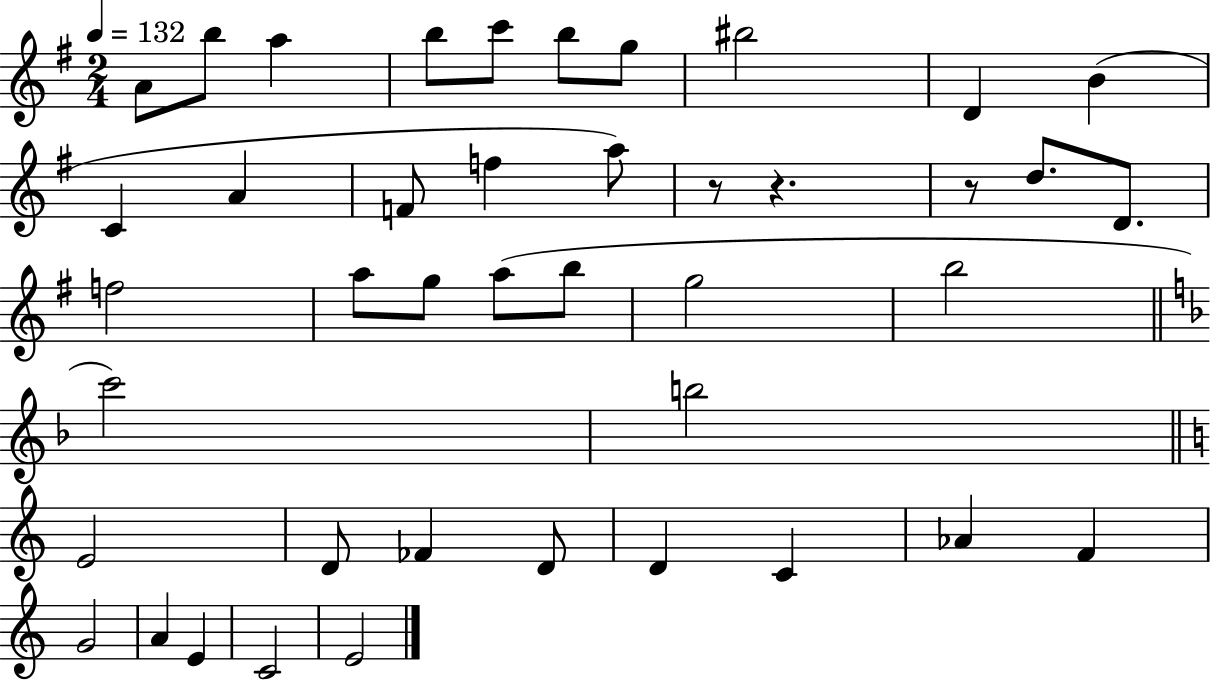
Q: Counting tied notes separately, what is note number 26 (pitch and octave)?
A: B5